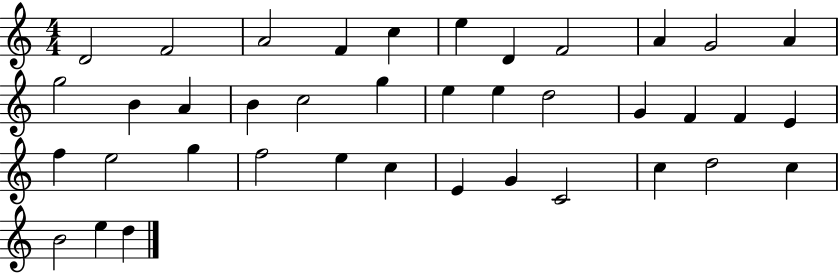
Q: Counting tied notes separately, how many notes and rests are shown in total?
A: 39